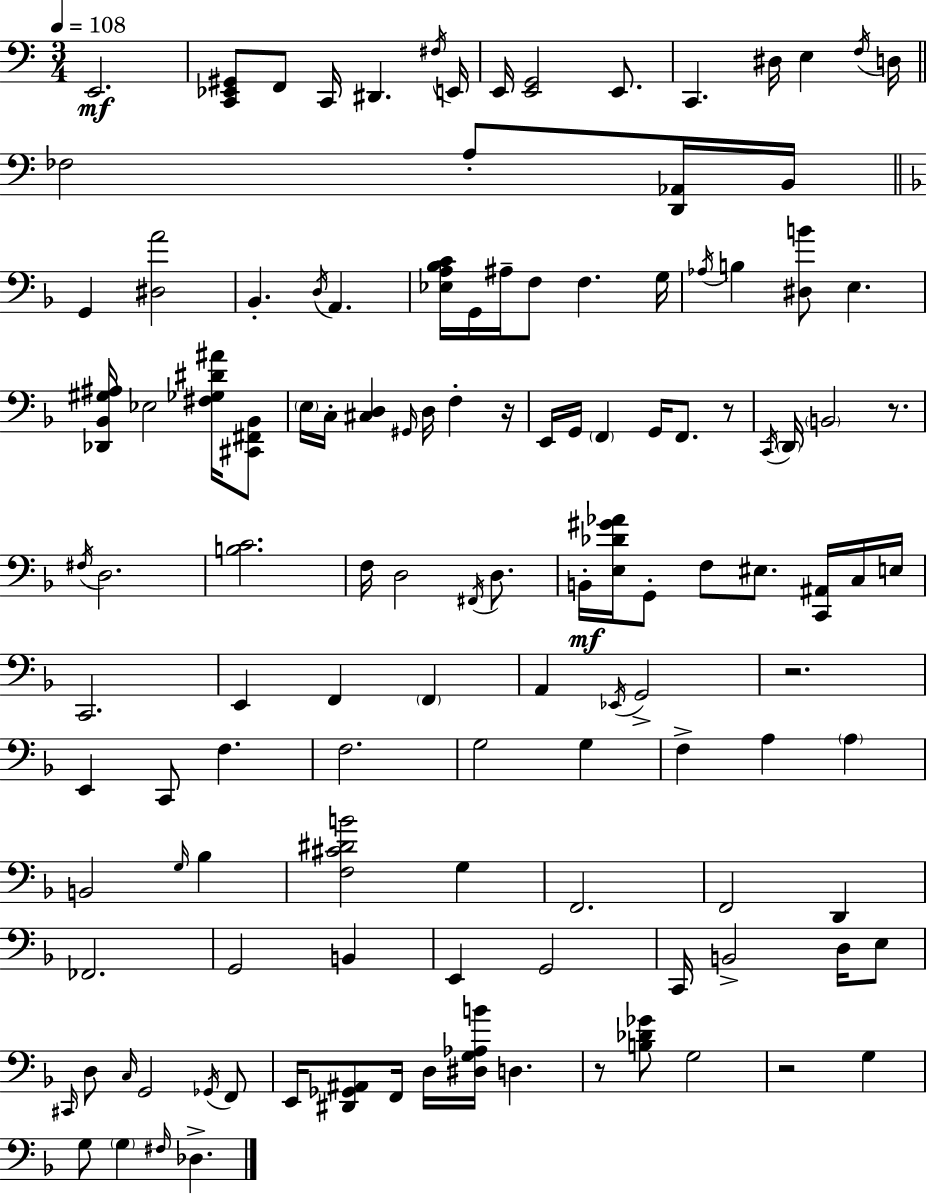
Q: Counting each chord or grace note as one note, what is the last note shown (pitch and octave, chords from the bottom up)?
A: Db3